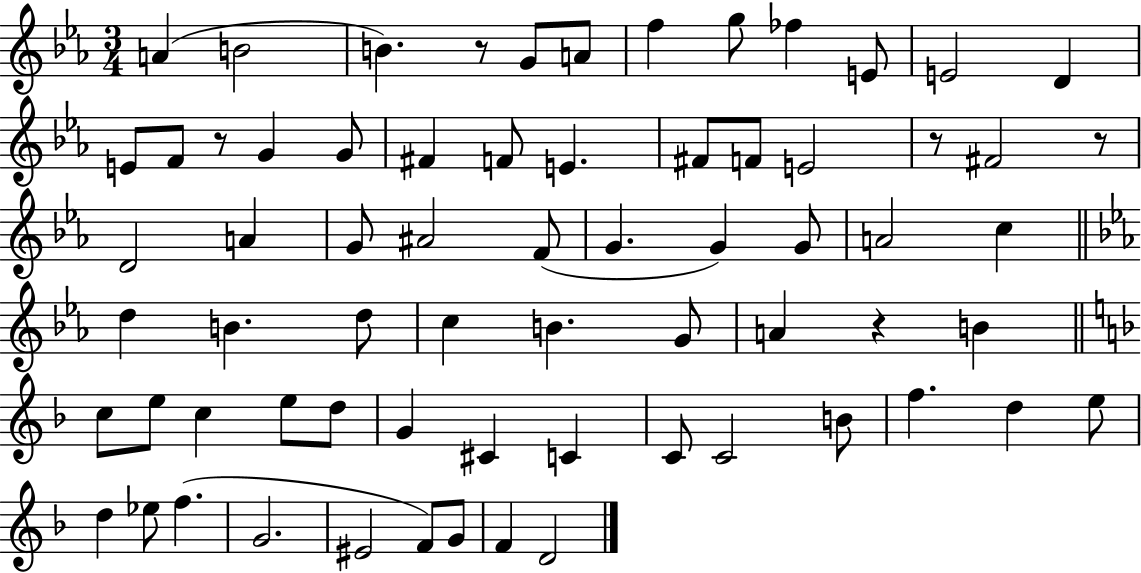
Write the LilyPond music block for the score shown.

{
  \clef treble
  \numericTimeSignature
  \time 3/4
  \key ees \major
  a'4( b'2 | b'4.) r8 g'8 a'8 | f''4 g''8 fes''4 e'8 | e'2 d'4 | \break e'8 f'8 r8 g'4 g'8 | fis'4 f'8 e'4. | fis'8 f'8 e'2 | r8 fis'2 r8 | \break d'2 a'4 | g'8 ais'2 f'8( | g'4. g'4) g'8 | a'2 c''4 | \break \bar "||" \break \key ees \major d''4 b'4. d''8 | c''4 b'4. g'8 | a'4 r4 b'4 | \bar "||" \break \key f \major c''8 e''8 c''4 e''8 d''8 | g'4 cis'4 c'4 | c'8 c'2 b'8 | f''4. d''4 e''8 | \break d''4 ees''8 f''4.( | g'2. | eis'2 f'8) g'8 | f'4 d'2 | \break \bar "|."
}